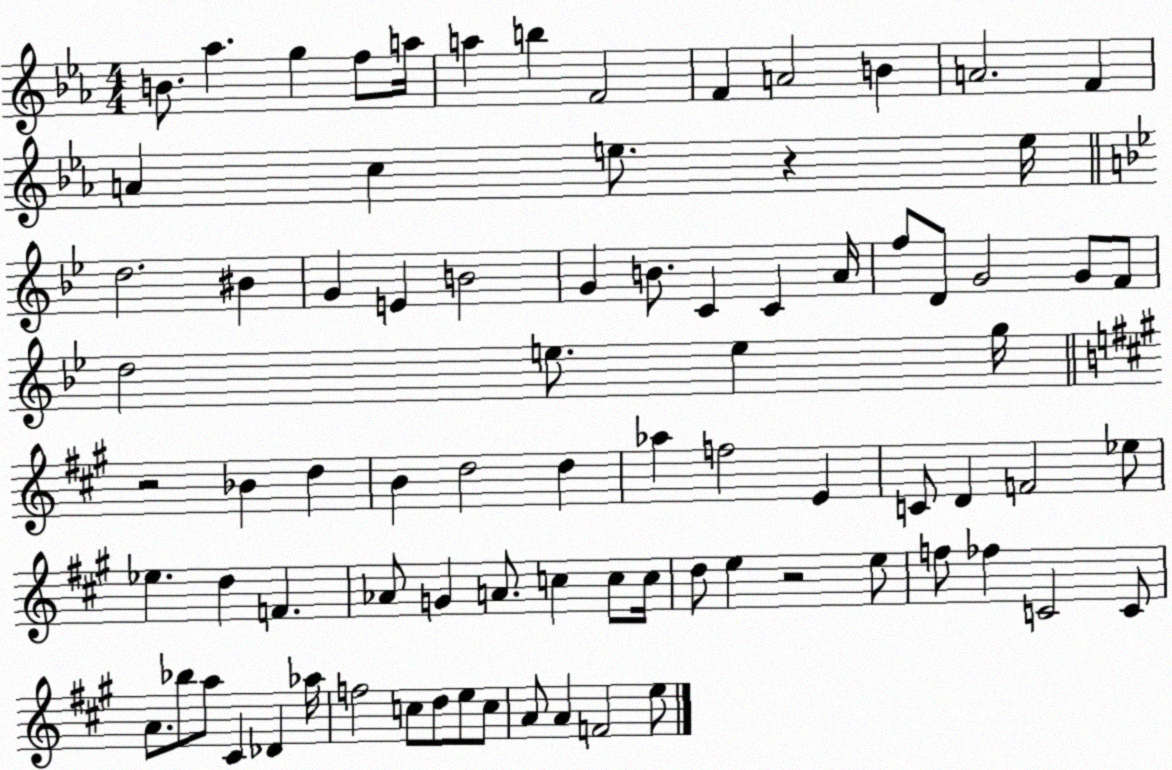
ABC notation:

X:1
T:
M:4/4
L:1/8
K:Eb
=B3/2 a3 g2 f =a/2 | =a2 =b2 F4 | F2 =A4 =B2 | =A6 F2 |
=A2 c2 =e3/2 z2 =e/2 ||
K:Bb
d6 ^B2 | G2 =E2 =B4 | G2 =B3/2 C2 C2 A/2 | f D G4 G F |
d4 =e3/2 =e2 g/2 ||
K:A
z4 _B2 d2 | B2 d4 d2 | _a2 =f4 E2 | =C D2 =F4 _e |
_e3 d2 =F3 | _A =G2 =A3/2 =c2 =c =c/2 | d e2 z4 e | =f _f2 =C4 =C |
A3/2 _b a C2 _D2 _a/2 | =f4 =c d e =c | A A2 =F4 e |]